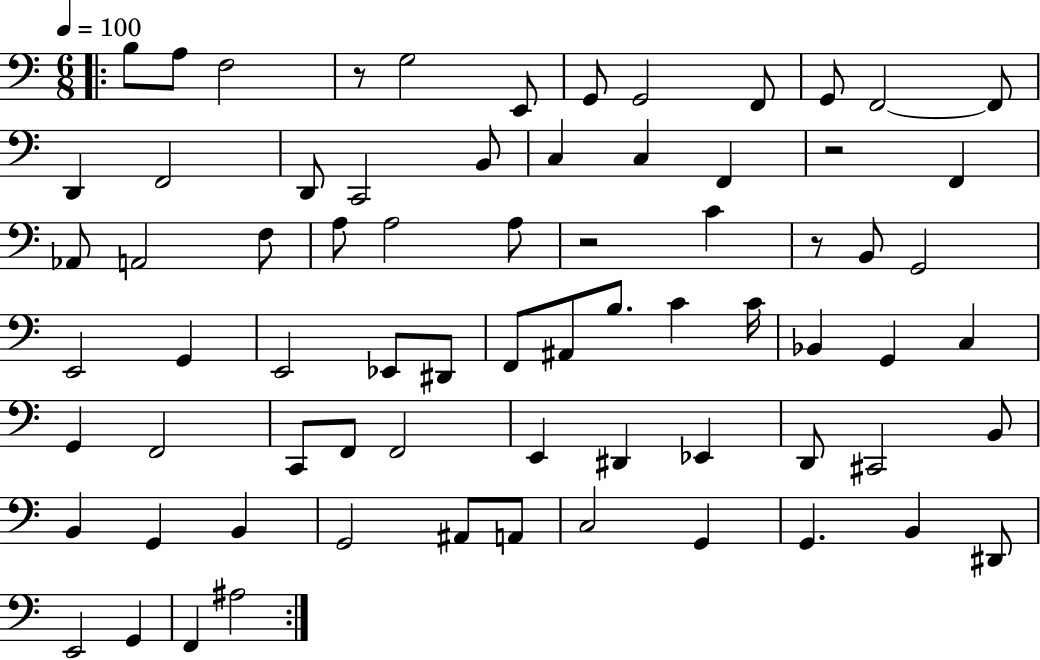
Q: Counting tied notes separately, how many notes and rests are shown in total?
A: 72